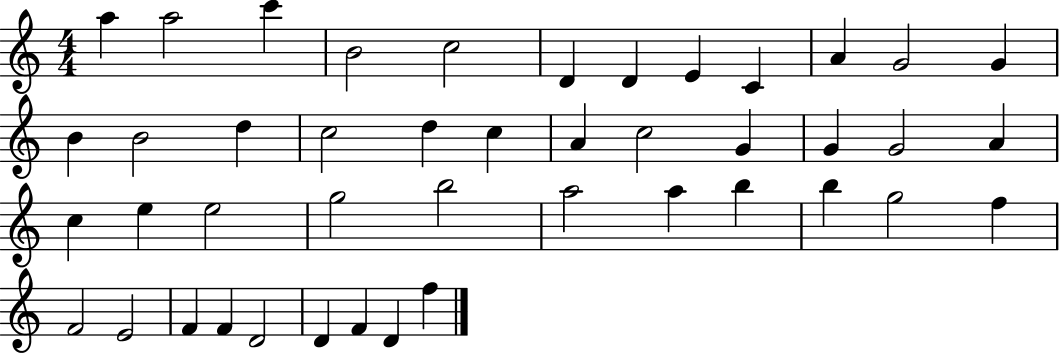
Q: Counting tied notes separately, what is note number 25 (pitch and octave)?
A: C5